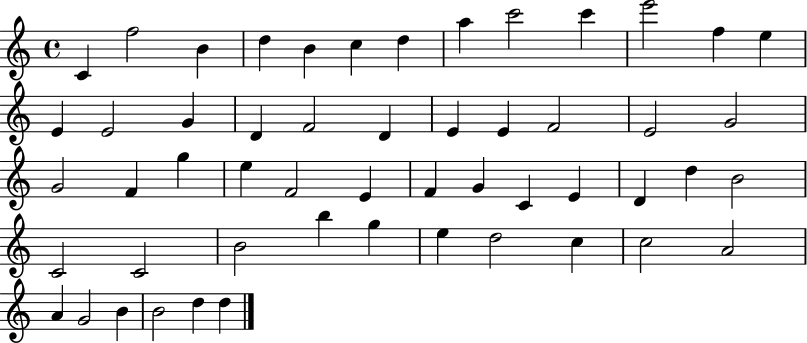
X:1
T:
M:C
L:1/8
K:C
C2 f4 B2 | d2 B2 c2 d2 | a2 c'4 c'2 | e'4 f2 e2 |
E2 E4 G2 | D2 F4 D2 | E2 E2 F4 | E4 G4 |
G4 F2 g2 | e2 F4 E2 | F2 G2 C2 E2 | D2 d2 B4 |
C4 C4 | B4 b2 g2 | e2 d4 c2 | c4 A4 |
A2 G4 B2 | B4 d2 d2 |]